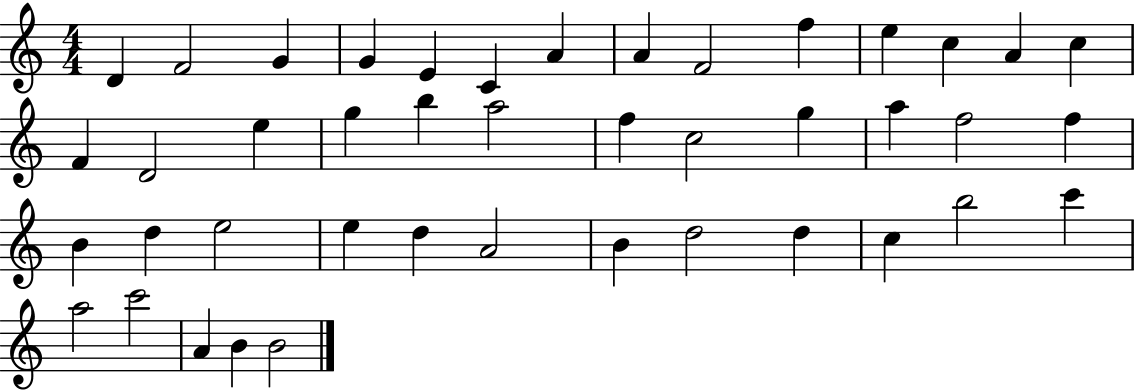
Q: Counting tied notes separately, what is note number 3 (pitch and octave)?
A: G4